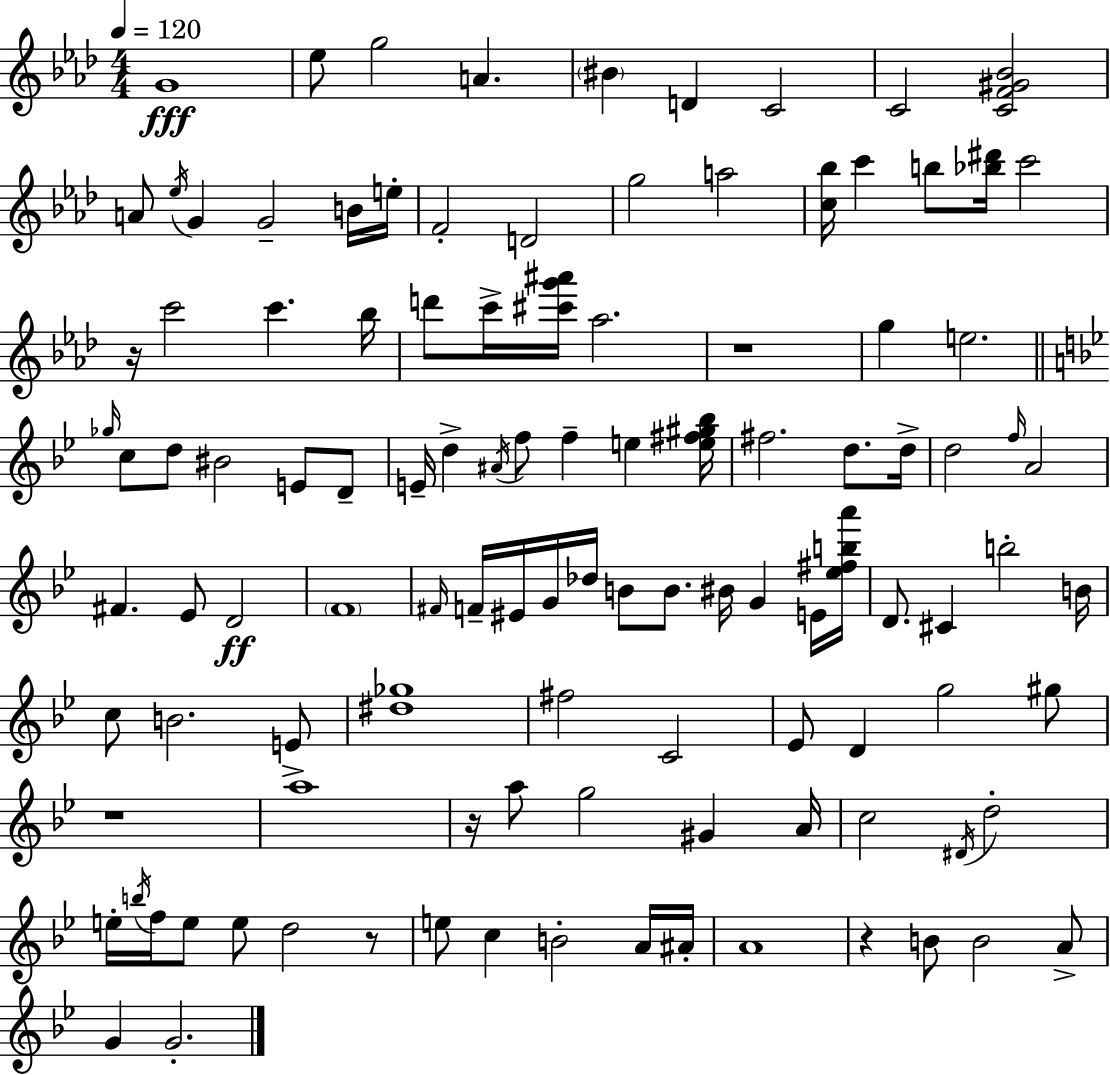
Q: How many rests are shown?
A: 6